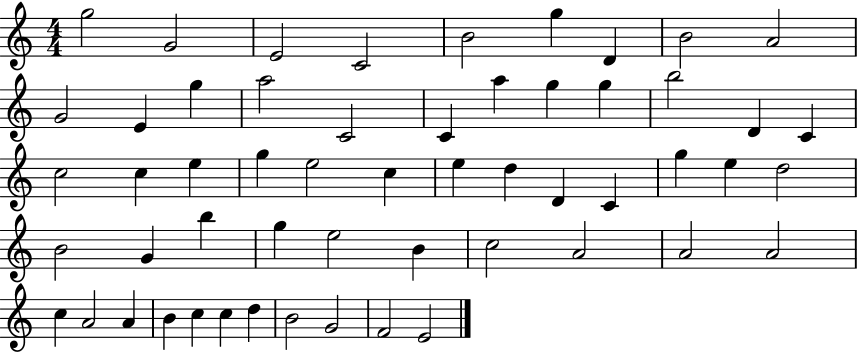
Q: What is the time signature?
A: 4/4